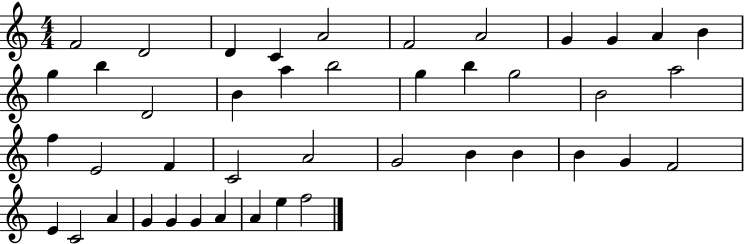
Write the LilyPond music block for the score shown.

{
  \clef treble
  \numericTimeSignature
  \time 4/4
  \key c \major
  f'2 d'2 | d'4 c'4 a'2 | f'2 a'2 | g'4 g'4 a'4 b'4 | \break g''4 b''4 d'2 | b'4 a''4 b''2 | g''4 b''4 g''2 | b'2 a''2 | \break f''4 e'2 f'4 | c'2 a'2 | g'2 b'4 b'4 | b'4 g'4 f'2 | \break e'4 c'2 a'4 | g'4 g'4 g'4 a'4 | a'4 e''4 f''2 | \bar "|."
}